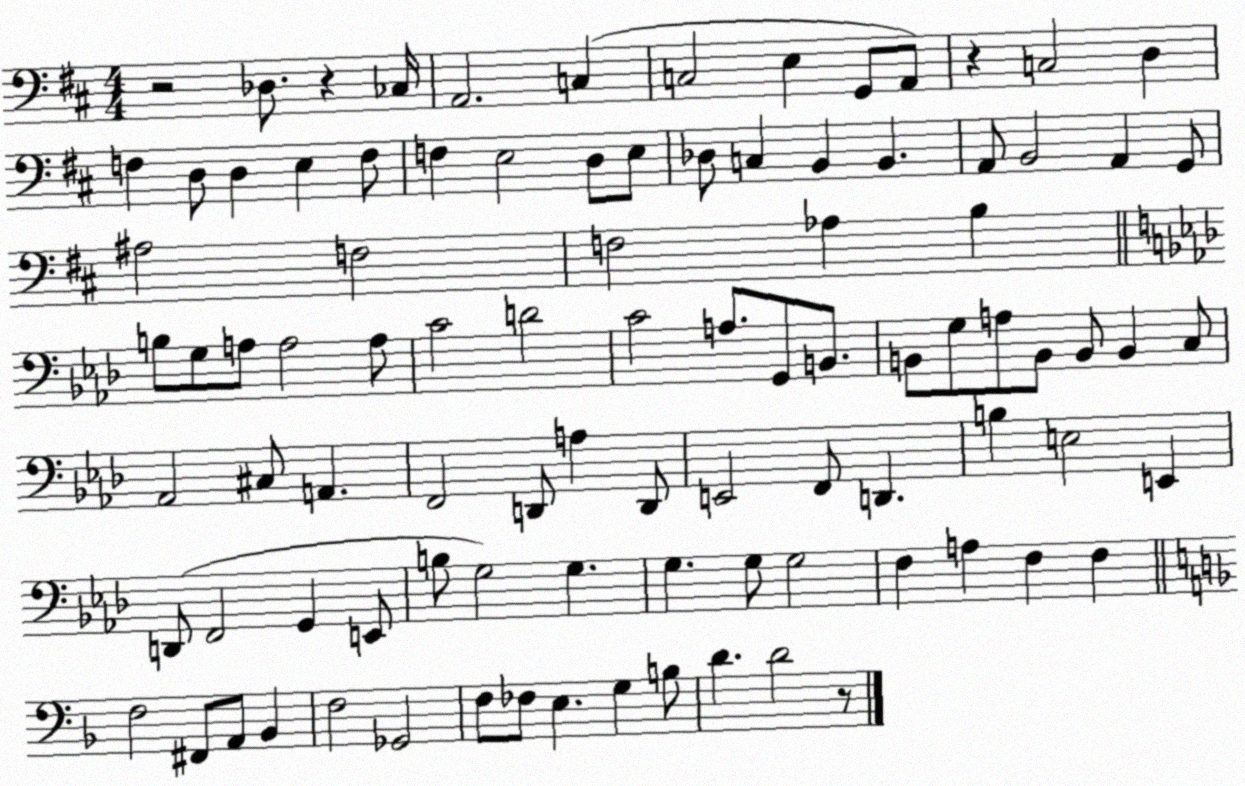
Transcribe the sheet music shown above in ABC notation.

X:1
T:
M:4/4
L:1/8
K:D clef=bass
z4 _D,3/2 z2 _C,/2 | A,,6 (=C,2 | =C,4 E,2 G,, A,,) | z2 =C,4 D,2 |
=F,2 D, D,2 E,2 =F, | =F,2 E,4 D, E, | _D, =C,2 B,,2 B,,3 | A,, B,,4 A,,2 G,, |
^A,4 =F,4 | =F,4 _A,2 B,2 ||
K:Fm clef=bass
=B, G, =A, =A,4 =A, | C4 =D4 | C4 =A,3/2 G,, =B,,3/2 | =B,, G, =A, =B,, =B,, =B,,2 C, |
A,,4 ^C, =A,,3 | F,,4 =D,, =A,2 =D,, | =E,,4 F,, =D,,3 | =B,2 =E,4 =E,,2 |
(=D,, F,,4 G,,2 =E,, | =B, G,4) G,3 | G,3 G, G,4 | F,2 =A,2 F,2 F,2 ||
K:F clef=bass
F,4 ^F,, A,, B,,2 | F,4 _G,,4 | F, _F, E,3 G,2 =B, | D3 D4 z |]